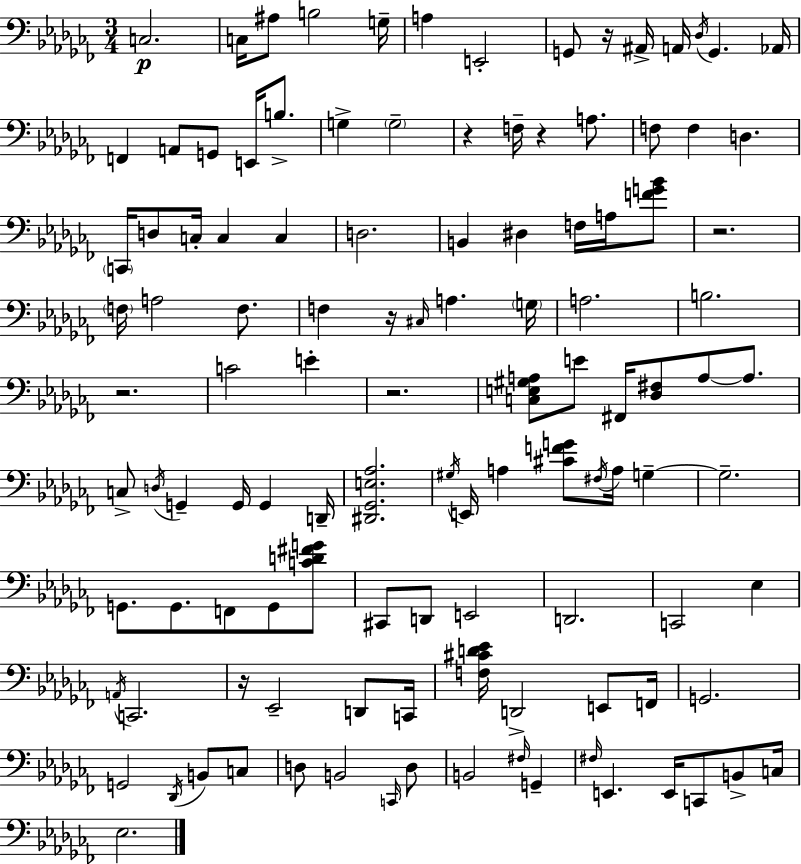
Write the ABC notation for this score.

X:1
T:
M:3/4
L:1/8
K:Abm clef=bass
!p!=C,6 | =C,/2 ^A, =B,4 !tenuto!=G,/2 | =A,2 .=E,,4 | =G,, z/2 !accent!^A,,/2 =A,,/2 {/D,/2} =G,,3 _A,,/2 |
=F,,2 =A,, =G,, =E,,/2 !accent!=B,3/2 | !accent!=G,2 !tenuto!=G,4 | z2 !tenuto!=F,/2 z2 =A,3/2 | =F, =F,2 =D,3 |
=C,,/2 =D, .=C,/2 =C,2 =C,2 | =D,6 | =B,,2 ^D,2 =F,/2 =A,/2 [=F=G_B] | z6 |
=F,/2 =A,4 =F,3/2 | =F,2 z/2 {^C,/2} =A,3 =G,/2 | =A,6 | =B,6 |
z6 | =C4 .=E2 | z6 | [=C,=E,^G,=A,] =E ^F,,/2 [D,^F,] =A,- =A,3/2 |
!accent!=C, {/=D,/2} !tenuto!=G,,2 =G,,/2 =G,,2 !tenuto!=D,,/2 | [^D,,G,,=E,A,]6 | {/^G,/2} =E,,/2 =A,2 [^C=F=G] {/^F,/2} =A,/2 !tenuto!=G,2- | !tenuto!=G,6 |
=G,,3/2 =G,,3/2 =F,, =G,, [=C=D^F=G] | ^C,, =D,, =E,,4 | =D,,6 | =C,,4 E,2 |
{/=A,,/2} =C,,6 | z/2 !tenuto!E,,4 =D,, =C,,/2 | [=F,^C=DE]/2 !accent!=D,,4 =E,, =F,,/2 | =G,,6 |
=G,,4 {/D,,/2} =B,, =C, | =D, =B,,4 {=C,,/2} =D, | =B,,4 {^F,/2} !tenuto!=G,,2 | {^F,/2} =E,,3 =E,,/2 =C,, !accent!=B,, =C,/2 |
E,6 |]